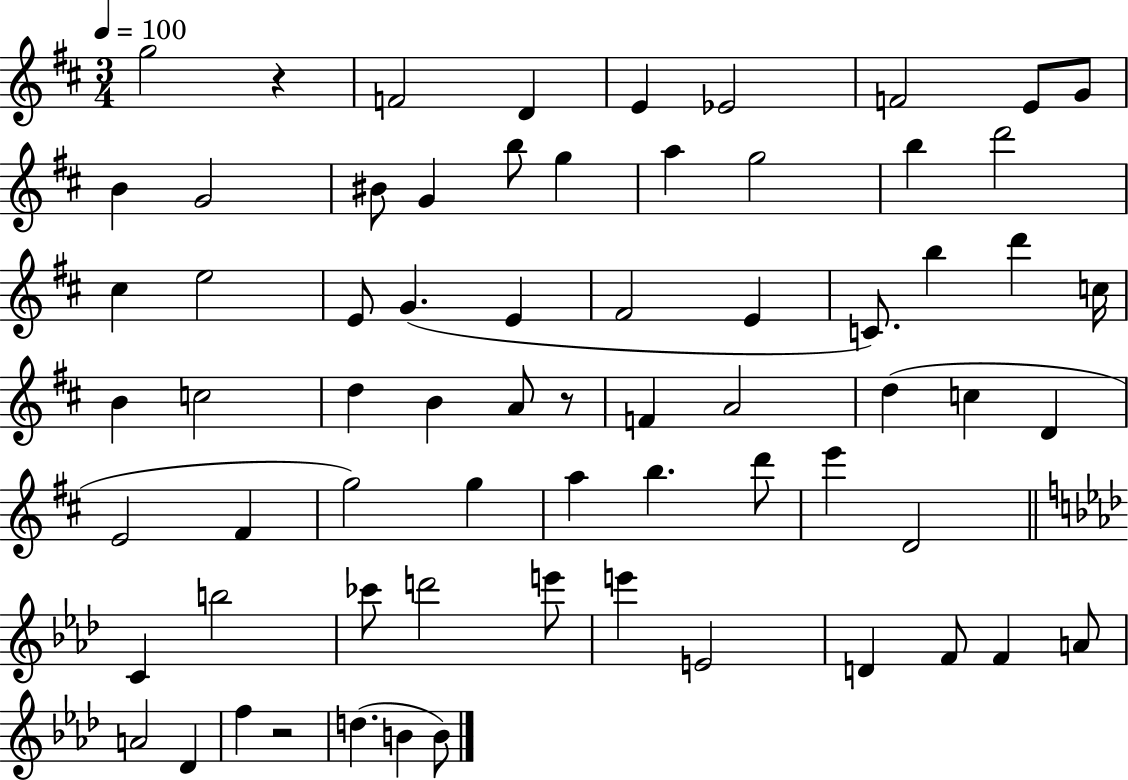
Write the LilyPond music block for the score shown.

{
  \clef treble
  \numericTimeSignature
  \time 3/4
  \key d \major
  \tempo 4 = 100
  g''2 r4 | f'2 d'4 | e'4 ees'2 | f'2 e'8 g'8 | \break b'4 g'2 | bis'8 g'4 b''8 g''4 | a''4 g''2 | b''4 d'''2 | \break cis''4 e''2 | e'8 g'4.( e'4 | fis'2 e'4 | c'8.) b''4 d'''4 c''16 | \break b'4 c''2 | d''4 b'4 a'8 r8 | f'4 a'2 | d''4( c''4 d'4 | \break e'2 fis'4 | g''2) g''4 | a''4 b''4. d'''8 | e'''4 d'2 | \break \bar "||" \break \key f \minor c'4 b''2 | ces'''8 d'''2 e'''8 | e'''4 e'2 | d'4 f'8 f'4 a'8 | \break a'2 des'4 | f''4 r2 | d''4.( b'4 b'8) | \bar "|."
}